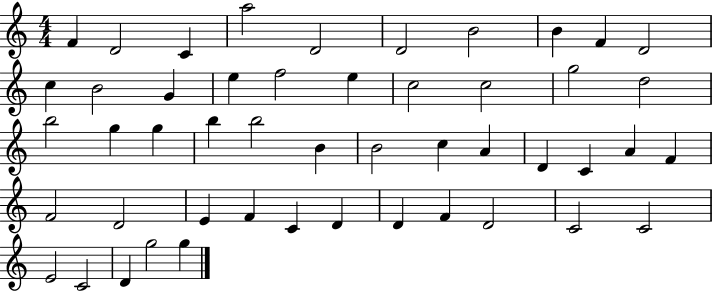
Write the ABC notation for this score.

X:1
T:
M:4/4
L:1/8
K:C
F2 D4 C2 | a4 D4 | D4 B4 | B2 F2 D4 |
c2 B4 G2 | e2 f4 e2 | c4 c4 | g4 d4 |
b4 g2 g2 | b2 b4 B2 | B4 c2 A2 | D2 C2 A2 F2 |
F4 D4 | E2 F2 C2 D2 | D2 F2 D4 | C4 C4 |
E4 C4 | D2 g4 g2 |]